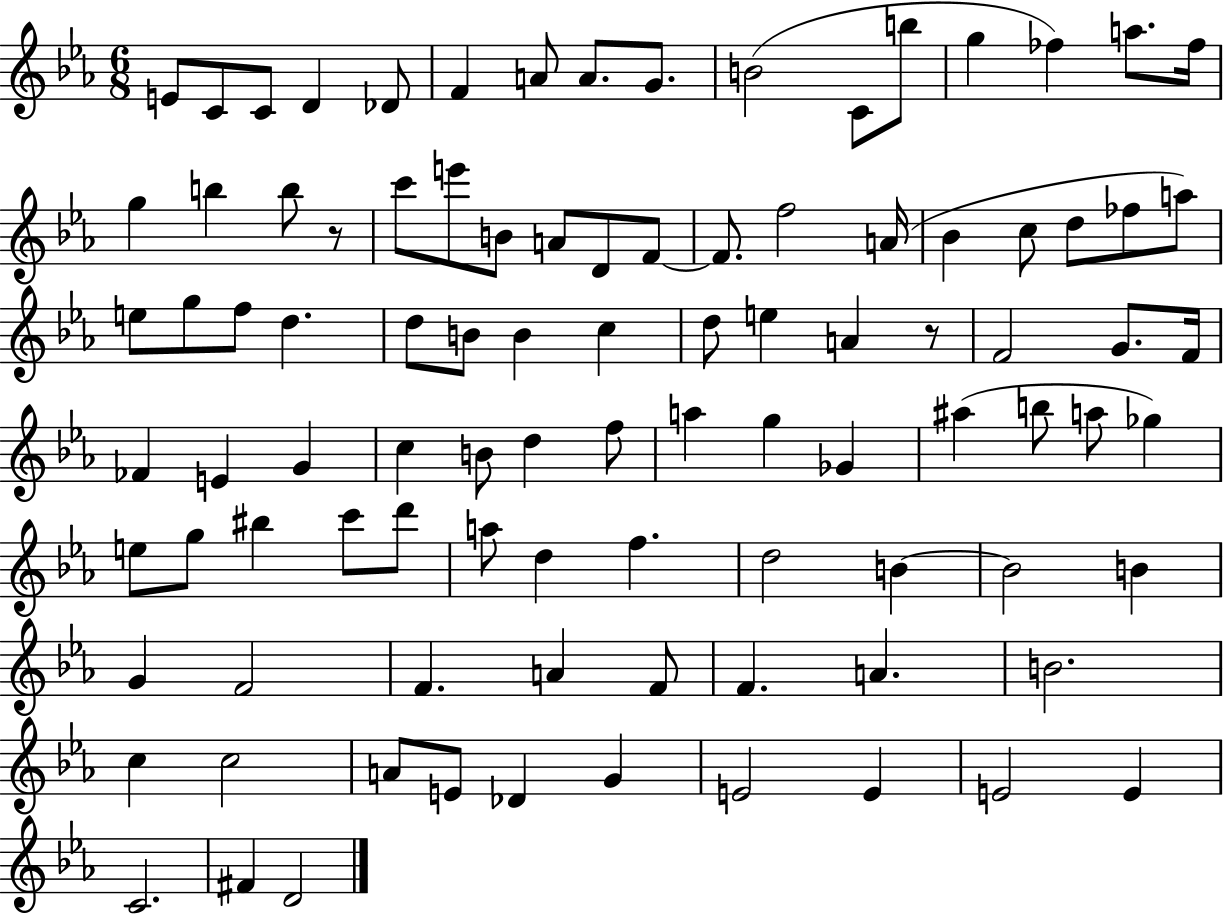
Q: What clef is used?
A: treble